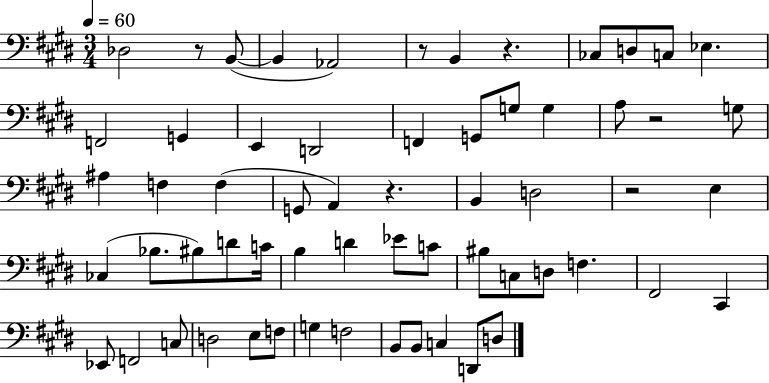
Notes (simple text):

Db3/h R/e B2/e B2/q Ab2/h R/e B2/q R/q. Cb3/e D3/e C3/e Eb3/q. F2/h G2/q E2/q D2/h F2/q G2/e G3/e G3/q A3/e R/h G3/e A#3/q F3/q F3/q G2/e A2/q R/q. B2/q D3/h R/h E3/q Cb3/q Bb3/e. B#3/e D4/e C4/s B3/q D4/q Eb4/e C4/e B#3/e C3/e D3/e F3/q. F#2/h C#2/q Eb2/e F2/h C3/e D3/h E3/e F3/e G3/q F3/h B2/e B2/e C3/q D2/e D3/e